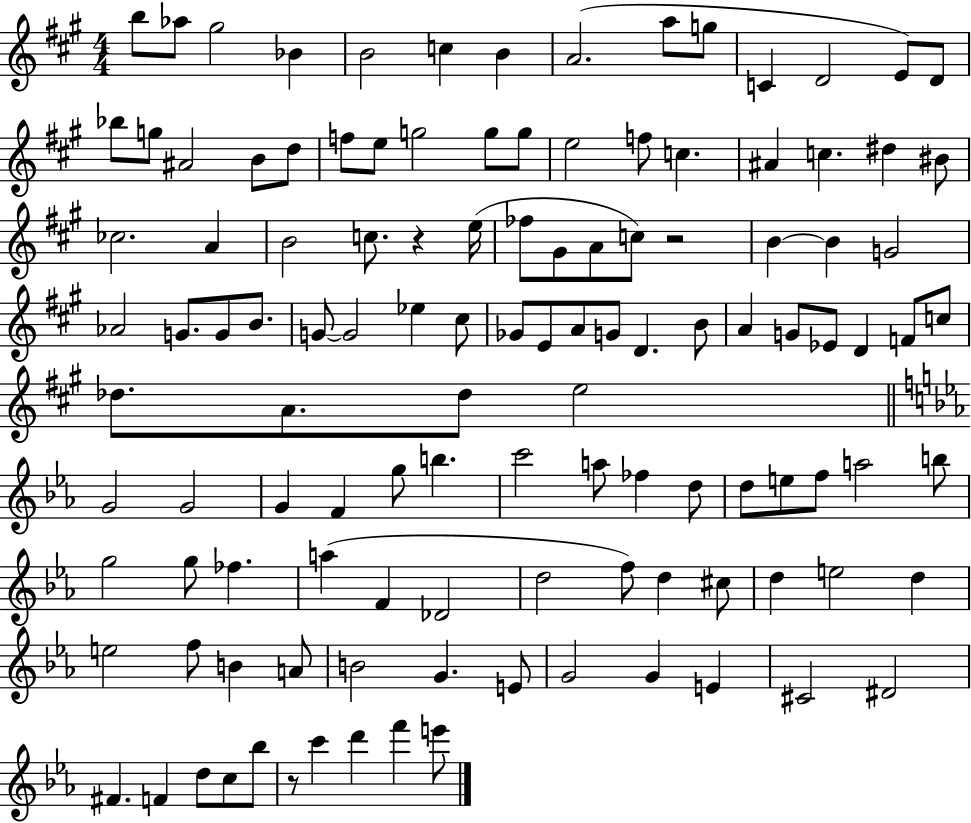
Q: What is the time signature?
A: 4/4